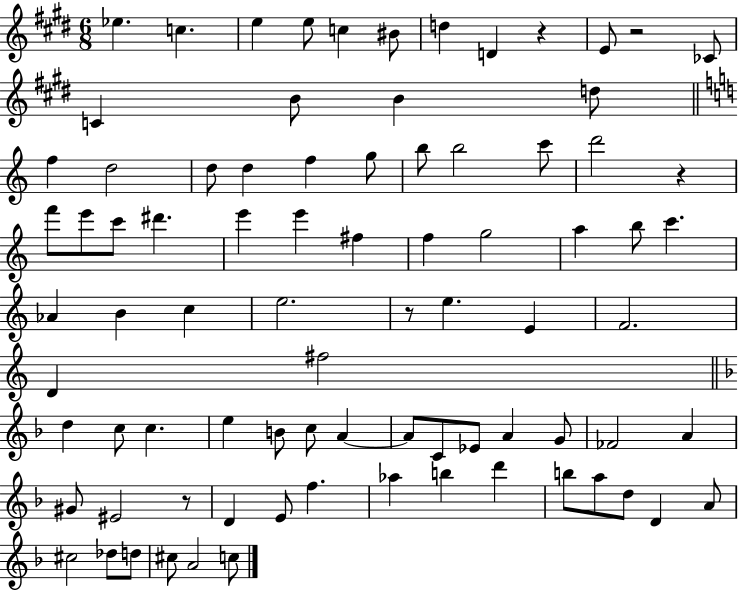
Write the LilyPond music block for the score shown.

{
  \clef treble
  \numericTimeSignature
  \time 6/8
  \key e \major
  ees''4. c''4. | e''4 e''8 c''4 bis'8 | d''4 d'4 r4 | e'8 r2 ces'8 | \break c'4 b'8 b'4 d''8 | \bar "||" \break \key c \major f''4 d''2 | d''8 d''4 f''4 g''8 | b''8 b''2 c'''8 | d'''2 r4 | \break f'''8 e'''8 c'''8 dis'''4. | e'''4 e'''4 fis''4 | f''4 g''2 | a''4 b''8 c'''4. | \break aes'4 b'4 c''4 | e''2. | r8 e''4. e'4 | f'2. | \break d'4 fis''2 | \bar "||" \break \key f \major d''4 c''8 c''4. | e''4 b'8 c''8 a'4~ | a'8 c'8 ees'8 a'4 g'8 | fes'2 a'4 | \break gis'8 eis'2 r8 | d'4 e'8 f''4. | aes''4 b''4 d'''4 | b''8 a''8 d''8 d'4 a'8 | \break cis''2 des''8 d''8 | cis''8 a'2 c''8 | \bar "|."
}